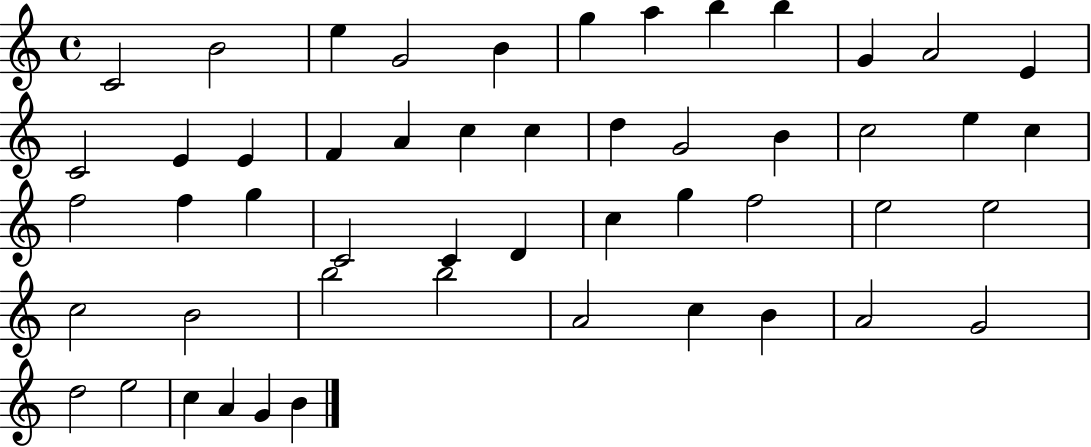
C4/h B4/h E5/q G4/h B4/q G5/q A5/q B5/q B5/q G4/q A4/h E4/q C4/h E4/q E4/q F4/q A4/q C5/q C5/q D5/q G4/h B4/q C5/h E5/q C5/q F5/h F5/q G5/q C4/h C4/q D4/q C5/q G5/q F5/h E5/h E5/h C5/h B4/h B5/h B5/h A4/h C5/q B4/q A4/h G4/h D5/h E5/h C5/q A4/q G4/q B4/q